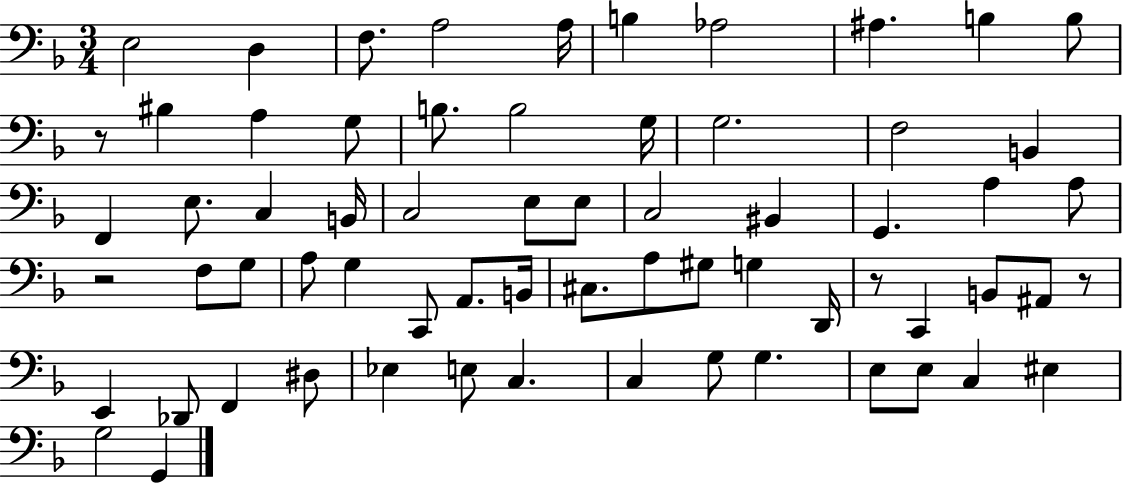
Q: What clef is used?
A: bass